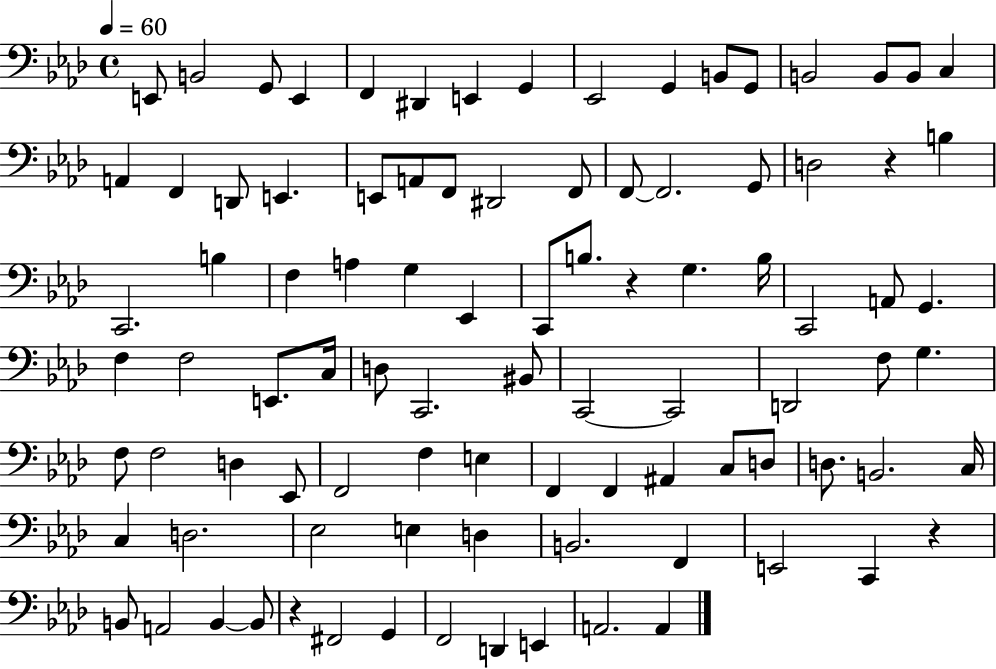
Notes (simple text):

E2/e B2/h G2/e E2/q F2/q D#2/q E2/q G2/q Eb2/h G2/q B2/e G2/e B2/h B2/e B2/e C3/q A2/q F2/q D2/e E2/q. E2/e A2/e F2/e D#2/h F2/e F2/e F2/h. G2/e D3/h R/q B3/q C2/h. B3/q F3/q A3/q G3/q Eb2/q C2/e B3/e. R/q G3/q. B3/s C2/h A2/e G2/q. F3/q F3/h E2/e. C3/s D3/e C2/h. B#2/e C2/h C2/h D2/h F3/e G3/q. F3/e F3/h D3/q Eb2/e F2/h F3/q E3/q F2/q F2/q A#2/q C3/e D3/e D3/e. B2/h. C3/s C3/q D3/h. Eb3/h E3/q D3/q B2/h. F2/q E2/h C2/q R/q B2/e A2/h B2/q B2/e R/q F#2/h G2/q F2/h D2/q E2/q A2/h. A2/q